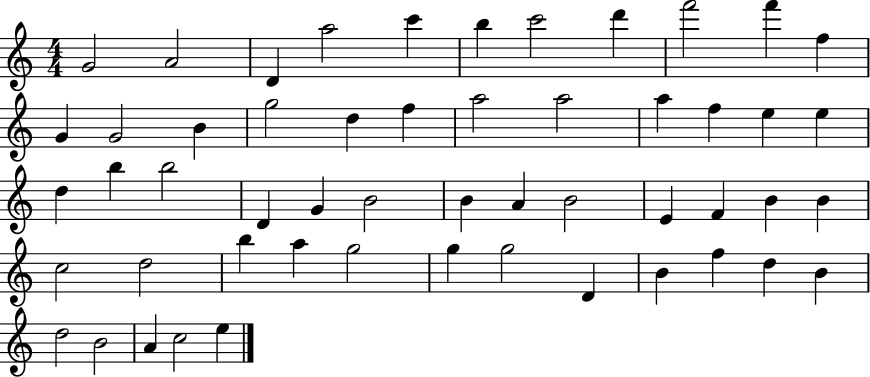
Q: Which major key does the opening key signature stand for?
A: C major